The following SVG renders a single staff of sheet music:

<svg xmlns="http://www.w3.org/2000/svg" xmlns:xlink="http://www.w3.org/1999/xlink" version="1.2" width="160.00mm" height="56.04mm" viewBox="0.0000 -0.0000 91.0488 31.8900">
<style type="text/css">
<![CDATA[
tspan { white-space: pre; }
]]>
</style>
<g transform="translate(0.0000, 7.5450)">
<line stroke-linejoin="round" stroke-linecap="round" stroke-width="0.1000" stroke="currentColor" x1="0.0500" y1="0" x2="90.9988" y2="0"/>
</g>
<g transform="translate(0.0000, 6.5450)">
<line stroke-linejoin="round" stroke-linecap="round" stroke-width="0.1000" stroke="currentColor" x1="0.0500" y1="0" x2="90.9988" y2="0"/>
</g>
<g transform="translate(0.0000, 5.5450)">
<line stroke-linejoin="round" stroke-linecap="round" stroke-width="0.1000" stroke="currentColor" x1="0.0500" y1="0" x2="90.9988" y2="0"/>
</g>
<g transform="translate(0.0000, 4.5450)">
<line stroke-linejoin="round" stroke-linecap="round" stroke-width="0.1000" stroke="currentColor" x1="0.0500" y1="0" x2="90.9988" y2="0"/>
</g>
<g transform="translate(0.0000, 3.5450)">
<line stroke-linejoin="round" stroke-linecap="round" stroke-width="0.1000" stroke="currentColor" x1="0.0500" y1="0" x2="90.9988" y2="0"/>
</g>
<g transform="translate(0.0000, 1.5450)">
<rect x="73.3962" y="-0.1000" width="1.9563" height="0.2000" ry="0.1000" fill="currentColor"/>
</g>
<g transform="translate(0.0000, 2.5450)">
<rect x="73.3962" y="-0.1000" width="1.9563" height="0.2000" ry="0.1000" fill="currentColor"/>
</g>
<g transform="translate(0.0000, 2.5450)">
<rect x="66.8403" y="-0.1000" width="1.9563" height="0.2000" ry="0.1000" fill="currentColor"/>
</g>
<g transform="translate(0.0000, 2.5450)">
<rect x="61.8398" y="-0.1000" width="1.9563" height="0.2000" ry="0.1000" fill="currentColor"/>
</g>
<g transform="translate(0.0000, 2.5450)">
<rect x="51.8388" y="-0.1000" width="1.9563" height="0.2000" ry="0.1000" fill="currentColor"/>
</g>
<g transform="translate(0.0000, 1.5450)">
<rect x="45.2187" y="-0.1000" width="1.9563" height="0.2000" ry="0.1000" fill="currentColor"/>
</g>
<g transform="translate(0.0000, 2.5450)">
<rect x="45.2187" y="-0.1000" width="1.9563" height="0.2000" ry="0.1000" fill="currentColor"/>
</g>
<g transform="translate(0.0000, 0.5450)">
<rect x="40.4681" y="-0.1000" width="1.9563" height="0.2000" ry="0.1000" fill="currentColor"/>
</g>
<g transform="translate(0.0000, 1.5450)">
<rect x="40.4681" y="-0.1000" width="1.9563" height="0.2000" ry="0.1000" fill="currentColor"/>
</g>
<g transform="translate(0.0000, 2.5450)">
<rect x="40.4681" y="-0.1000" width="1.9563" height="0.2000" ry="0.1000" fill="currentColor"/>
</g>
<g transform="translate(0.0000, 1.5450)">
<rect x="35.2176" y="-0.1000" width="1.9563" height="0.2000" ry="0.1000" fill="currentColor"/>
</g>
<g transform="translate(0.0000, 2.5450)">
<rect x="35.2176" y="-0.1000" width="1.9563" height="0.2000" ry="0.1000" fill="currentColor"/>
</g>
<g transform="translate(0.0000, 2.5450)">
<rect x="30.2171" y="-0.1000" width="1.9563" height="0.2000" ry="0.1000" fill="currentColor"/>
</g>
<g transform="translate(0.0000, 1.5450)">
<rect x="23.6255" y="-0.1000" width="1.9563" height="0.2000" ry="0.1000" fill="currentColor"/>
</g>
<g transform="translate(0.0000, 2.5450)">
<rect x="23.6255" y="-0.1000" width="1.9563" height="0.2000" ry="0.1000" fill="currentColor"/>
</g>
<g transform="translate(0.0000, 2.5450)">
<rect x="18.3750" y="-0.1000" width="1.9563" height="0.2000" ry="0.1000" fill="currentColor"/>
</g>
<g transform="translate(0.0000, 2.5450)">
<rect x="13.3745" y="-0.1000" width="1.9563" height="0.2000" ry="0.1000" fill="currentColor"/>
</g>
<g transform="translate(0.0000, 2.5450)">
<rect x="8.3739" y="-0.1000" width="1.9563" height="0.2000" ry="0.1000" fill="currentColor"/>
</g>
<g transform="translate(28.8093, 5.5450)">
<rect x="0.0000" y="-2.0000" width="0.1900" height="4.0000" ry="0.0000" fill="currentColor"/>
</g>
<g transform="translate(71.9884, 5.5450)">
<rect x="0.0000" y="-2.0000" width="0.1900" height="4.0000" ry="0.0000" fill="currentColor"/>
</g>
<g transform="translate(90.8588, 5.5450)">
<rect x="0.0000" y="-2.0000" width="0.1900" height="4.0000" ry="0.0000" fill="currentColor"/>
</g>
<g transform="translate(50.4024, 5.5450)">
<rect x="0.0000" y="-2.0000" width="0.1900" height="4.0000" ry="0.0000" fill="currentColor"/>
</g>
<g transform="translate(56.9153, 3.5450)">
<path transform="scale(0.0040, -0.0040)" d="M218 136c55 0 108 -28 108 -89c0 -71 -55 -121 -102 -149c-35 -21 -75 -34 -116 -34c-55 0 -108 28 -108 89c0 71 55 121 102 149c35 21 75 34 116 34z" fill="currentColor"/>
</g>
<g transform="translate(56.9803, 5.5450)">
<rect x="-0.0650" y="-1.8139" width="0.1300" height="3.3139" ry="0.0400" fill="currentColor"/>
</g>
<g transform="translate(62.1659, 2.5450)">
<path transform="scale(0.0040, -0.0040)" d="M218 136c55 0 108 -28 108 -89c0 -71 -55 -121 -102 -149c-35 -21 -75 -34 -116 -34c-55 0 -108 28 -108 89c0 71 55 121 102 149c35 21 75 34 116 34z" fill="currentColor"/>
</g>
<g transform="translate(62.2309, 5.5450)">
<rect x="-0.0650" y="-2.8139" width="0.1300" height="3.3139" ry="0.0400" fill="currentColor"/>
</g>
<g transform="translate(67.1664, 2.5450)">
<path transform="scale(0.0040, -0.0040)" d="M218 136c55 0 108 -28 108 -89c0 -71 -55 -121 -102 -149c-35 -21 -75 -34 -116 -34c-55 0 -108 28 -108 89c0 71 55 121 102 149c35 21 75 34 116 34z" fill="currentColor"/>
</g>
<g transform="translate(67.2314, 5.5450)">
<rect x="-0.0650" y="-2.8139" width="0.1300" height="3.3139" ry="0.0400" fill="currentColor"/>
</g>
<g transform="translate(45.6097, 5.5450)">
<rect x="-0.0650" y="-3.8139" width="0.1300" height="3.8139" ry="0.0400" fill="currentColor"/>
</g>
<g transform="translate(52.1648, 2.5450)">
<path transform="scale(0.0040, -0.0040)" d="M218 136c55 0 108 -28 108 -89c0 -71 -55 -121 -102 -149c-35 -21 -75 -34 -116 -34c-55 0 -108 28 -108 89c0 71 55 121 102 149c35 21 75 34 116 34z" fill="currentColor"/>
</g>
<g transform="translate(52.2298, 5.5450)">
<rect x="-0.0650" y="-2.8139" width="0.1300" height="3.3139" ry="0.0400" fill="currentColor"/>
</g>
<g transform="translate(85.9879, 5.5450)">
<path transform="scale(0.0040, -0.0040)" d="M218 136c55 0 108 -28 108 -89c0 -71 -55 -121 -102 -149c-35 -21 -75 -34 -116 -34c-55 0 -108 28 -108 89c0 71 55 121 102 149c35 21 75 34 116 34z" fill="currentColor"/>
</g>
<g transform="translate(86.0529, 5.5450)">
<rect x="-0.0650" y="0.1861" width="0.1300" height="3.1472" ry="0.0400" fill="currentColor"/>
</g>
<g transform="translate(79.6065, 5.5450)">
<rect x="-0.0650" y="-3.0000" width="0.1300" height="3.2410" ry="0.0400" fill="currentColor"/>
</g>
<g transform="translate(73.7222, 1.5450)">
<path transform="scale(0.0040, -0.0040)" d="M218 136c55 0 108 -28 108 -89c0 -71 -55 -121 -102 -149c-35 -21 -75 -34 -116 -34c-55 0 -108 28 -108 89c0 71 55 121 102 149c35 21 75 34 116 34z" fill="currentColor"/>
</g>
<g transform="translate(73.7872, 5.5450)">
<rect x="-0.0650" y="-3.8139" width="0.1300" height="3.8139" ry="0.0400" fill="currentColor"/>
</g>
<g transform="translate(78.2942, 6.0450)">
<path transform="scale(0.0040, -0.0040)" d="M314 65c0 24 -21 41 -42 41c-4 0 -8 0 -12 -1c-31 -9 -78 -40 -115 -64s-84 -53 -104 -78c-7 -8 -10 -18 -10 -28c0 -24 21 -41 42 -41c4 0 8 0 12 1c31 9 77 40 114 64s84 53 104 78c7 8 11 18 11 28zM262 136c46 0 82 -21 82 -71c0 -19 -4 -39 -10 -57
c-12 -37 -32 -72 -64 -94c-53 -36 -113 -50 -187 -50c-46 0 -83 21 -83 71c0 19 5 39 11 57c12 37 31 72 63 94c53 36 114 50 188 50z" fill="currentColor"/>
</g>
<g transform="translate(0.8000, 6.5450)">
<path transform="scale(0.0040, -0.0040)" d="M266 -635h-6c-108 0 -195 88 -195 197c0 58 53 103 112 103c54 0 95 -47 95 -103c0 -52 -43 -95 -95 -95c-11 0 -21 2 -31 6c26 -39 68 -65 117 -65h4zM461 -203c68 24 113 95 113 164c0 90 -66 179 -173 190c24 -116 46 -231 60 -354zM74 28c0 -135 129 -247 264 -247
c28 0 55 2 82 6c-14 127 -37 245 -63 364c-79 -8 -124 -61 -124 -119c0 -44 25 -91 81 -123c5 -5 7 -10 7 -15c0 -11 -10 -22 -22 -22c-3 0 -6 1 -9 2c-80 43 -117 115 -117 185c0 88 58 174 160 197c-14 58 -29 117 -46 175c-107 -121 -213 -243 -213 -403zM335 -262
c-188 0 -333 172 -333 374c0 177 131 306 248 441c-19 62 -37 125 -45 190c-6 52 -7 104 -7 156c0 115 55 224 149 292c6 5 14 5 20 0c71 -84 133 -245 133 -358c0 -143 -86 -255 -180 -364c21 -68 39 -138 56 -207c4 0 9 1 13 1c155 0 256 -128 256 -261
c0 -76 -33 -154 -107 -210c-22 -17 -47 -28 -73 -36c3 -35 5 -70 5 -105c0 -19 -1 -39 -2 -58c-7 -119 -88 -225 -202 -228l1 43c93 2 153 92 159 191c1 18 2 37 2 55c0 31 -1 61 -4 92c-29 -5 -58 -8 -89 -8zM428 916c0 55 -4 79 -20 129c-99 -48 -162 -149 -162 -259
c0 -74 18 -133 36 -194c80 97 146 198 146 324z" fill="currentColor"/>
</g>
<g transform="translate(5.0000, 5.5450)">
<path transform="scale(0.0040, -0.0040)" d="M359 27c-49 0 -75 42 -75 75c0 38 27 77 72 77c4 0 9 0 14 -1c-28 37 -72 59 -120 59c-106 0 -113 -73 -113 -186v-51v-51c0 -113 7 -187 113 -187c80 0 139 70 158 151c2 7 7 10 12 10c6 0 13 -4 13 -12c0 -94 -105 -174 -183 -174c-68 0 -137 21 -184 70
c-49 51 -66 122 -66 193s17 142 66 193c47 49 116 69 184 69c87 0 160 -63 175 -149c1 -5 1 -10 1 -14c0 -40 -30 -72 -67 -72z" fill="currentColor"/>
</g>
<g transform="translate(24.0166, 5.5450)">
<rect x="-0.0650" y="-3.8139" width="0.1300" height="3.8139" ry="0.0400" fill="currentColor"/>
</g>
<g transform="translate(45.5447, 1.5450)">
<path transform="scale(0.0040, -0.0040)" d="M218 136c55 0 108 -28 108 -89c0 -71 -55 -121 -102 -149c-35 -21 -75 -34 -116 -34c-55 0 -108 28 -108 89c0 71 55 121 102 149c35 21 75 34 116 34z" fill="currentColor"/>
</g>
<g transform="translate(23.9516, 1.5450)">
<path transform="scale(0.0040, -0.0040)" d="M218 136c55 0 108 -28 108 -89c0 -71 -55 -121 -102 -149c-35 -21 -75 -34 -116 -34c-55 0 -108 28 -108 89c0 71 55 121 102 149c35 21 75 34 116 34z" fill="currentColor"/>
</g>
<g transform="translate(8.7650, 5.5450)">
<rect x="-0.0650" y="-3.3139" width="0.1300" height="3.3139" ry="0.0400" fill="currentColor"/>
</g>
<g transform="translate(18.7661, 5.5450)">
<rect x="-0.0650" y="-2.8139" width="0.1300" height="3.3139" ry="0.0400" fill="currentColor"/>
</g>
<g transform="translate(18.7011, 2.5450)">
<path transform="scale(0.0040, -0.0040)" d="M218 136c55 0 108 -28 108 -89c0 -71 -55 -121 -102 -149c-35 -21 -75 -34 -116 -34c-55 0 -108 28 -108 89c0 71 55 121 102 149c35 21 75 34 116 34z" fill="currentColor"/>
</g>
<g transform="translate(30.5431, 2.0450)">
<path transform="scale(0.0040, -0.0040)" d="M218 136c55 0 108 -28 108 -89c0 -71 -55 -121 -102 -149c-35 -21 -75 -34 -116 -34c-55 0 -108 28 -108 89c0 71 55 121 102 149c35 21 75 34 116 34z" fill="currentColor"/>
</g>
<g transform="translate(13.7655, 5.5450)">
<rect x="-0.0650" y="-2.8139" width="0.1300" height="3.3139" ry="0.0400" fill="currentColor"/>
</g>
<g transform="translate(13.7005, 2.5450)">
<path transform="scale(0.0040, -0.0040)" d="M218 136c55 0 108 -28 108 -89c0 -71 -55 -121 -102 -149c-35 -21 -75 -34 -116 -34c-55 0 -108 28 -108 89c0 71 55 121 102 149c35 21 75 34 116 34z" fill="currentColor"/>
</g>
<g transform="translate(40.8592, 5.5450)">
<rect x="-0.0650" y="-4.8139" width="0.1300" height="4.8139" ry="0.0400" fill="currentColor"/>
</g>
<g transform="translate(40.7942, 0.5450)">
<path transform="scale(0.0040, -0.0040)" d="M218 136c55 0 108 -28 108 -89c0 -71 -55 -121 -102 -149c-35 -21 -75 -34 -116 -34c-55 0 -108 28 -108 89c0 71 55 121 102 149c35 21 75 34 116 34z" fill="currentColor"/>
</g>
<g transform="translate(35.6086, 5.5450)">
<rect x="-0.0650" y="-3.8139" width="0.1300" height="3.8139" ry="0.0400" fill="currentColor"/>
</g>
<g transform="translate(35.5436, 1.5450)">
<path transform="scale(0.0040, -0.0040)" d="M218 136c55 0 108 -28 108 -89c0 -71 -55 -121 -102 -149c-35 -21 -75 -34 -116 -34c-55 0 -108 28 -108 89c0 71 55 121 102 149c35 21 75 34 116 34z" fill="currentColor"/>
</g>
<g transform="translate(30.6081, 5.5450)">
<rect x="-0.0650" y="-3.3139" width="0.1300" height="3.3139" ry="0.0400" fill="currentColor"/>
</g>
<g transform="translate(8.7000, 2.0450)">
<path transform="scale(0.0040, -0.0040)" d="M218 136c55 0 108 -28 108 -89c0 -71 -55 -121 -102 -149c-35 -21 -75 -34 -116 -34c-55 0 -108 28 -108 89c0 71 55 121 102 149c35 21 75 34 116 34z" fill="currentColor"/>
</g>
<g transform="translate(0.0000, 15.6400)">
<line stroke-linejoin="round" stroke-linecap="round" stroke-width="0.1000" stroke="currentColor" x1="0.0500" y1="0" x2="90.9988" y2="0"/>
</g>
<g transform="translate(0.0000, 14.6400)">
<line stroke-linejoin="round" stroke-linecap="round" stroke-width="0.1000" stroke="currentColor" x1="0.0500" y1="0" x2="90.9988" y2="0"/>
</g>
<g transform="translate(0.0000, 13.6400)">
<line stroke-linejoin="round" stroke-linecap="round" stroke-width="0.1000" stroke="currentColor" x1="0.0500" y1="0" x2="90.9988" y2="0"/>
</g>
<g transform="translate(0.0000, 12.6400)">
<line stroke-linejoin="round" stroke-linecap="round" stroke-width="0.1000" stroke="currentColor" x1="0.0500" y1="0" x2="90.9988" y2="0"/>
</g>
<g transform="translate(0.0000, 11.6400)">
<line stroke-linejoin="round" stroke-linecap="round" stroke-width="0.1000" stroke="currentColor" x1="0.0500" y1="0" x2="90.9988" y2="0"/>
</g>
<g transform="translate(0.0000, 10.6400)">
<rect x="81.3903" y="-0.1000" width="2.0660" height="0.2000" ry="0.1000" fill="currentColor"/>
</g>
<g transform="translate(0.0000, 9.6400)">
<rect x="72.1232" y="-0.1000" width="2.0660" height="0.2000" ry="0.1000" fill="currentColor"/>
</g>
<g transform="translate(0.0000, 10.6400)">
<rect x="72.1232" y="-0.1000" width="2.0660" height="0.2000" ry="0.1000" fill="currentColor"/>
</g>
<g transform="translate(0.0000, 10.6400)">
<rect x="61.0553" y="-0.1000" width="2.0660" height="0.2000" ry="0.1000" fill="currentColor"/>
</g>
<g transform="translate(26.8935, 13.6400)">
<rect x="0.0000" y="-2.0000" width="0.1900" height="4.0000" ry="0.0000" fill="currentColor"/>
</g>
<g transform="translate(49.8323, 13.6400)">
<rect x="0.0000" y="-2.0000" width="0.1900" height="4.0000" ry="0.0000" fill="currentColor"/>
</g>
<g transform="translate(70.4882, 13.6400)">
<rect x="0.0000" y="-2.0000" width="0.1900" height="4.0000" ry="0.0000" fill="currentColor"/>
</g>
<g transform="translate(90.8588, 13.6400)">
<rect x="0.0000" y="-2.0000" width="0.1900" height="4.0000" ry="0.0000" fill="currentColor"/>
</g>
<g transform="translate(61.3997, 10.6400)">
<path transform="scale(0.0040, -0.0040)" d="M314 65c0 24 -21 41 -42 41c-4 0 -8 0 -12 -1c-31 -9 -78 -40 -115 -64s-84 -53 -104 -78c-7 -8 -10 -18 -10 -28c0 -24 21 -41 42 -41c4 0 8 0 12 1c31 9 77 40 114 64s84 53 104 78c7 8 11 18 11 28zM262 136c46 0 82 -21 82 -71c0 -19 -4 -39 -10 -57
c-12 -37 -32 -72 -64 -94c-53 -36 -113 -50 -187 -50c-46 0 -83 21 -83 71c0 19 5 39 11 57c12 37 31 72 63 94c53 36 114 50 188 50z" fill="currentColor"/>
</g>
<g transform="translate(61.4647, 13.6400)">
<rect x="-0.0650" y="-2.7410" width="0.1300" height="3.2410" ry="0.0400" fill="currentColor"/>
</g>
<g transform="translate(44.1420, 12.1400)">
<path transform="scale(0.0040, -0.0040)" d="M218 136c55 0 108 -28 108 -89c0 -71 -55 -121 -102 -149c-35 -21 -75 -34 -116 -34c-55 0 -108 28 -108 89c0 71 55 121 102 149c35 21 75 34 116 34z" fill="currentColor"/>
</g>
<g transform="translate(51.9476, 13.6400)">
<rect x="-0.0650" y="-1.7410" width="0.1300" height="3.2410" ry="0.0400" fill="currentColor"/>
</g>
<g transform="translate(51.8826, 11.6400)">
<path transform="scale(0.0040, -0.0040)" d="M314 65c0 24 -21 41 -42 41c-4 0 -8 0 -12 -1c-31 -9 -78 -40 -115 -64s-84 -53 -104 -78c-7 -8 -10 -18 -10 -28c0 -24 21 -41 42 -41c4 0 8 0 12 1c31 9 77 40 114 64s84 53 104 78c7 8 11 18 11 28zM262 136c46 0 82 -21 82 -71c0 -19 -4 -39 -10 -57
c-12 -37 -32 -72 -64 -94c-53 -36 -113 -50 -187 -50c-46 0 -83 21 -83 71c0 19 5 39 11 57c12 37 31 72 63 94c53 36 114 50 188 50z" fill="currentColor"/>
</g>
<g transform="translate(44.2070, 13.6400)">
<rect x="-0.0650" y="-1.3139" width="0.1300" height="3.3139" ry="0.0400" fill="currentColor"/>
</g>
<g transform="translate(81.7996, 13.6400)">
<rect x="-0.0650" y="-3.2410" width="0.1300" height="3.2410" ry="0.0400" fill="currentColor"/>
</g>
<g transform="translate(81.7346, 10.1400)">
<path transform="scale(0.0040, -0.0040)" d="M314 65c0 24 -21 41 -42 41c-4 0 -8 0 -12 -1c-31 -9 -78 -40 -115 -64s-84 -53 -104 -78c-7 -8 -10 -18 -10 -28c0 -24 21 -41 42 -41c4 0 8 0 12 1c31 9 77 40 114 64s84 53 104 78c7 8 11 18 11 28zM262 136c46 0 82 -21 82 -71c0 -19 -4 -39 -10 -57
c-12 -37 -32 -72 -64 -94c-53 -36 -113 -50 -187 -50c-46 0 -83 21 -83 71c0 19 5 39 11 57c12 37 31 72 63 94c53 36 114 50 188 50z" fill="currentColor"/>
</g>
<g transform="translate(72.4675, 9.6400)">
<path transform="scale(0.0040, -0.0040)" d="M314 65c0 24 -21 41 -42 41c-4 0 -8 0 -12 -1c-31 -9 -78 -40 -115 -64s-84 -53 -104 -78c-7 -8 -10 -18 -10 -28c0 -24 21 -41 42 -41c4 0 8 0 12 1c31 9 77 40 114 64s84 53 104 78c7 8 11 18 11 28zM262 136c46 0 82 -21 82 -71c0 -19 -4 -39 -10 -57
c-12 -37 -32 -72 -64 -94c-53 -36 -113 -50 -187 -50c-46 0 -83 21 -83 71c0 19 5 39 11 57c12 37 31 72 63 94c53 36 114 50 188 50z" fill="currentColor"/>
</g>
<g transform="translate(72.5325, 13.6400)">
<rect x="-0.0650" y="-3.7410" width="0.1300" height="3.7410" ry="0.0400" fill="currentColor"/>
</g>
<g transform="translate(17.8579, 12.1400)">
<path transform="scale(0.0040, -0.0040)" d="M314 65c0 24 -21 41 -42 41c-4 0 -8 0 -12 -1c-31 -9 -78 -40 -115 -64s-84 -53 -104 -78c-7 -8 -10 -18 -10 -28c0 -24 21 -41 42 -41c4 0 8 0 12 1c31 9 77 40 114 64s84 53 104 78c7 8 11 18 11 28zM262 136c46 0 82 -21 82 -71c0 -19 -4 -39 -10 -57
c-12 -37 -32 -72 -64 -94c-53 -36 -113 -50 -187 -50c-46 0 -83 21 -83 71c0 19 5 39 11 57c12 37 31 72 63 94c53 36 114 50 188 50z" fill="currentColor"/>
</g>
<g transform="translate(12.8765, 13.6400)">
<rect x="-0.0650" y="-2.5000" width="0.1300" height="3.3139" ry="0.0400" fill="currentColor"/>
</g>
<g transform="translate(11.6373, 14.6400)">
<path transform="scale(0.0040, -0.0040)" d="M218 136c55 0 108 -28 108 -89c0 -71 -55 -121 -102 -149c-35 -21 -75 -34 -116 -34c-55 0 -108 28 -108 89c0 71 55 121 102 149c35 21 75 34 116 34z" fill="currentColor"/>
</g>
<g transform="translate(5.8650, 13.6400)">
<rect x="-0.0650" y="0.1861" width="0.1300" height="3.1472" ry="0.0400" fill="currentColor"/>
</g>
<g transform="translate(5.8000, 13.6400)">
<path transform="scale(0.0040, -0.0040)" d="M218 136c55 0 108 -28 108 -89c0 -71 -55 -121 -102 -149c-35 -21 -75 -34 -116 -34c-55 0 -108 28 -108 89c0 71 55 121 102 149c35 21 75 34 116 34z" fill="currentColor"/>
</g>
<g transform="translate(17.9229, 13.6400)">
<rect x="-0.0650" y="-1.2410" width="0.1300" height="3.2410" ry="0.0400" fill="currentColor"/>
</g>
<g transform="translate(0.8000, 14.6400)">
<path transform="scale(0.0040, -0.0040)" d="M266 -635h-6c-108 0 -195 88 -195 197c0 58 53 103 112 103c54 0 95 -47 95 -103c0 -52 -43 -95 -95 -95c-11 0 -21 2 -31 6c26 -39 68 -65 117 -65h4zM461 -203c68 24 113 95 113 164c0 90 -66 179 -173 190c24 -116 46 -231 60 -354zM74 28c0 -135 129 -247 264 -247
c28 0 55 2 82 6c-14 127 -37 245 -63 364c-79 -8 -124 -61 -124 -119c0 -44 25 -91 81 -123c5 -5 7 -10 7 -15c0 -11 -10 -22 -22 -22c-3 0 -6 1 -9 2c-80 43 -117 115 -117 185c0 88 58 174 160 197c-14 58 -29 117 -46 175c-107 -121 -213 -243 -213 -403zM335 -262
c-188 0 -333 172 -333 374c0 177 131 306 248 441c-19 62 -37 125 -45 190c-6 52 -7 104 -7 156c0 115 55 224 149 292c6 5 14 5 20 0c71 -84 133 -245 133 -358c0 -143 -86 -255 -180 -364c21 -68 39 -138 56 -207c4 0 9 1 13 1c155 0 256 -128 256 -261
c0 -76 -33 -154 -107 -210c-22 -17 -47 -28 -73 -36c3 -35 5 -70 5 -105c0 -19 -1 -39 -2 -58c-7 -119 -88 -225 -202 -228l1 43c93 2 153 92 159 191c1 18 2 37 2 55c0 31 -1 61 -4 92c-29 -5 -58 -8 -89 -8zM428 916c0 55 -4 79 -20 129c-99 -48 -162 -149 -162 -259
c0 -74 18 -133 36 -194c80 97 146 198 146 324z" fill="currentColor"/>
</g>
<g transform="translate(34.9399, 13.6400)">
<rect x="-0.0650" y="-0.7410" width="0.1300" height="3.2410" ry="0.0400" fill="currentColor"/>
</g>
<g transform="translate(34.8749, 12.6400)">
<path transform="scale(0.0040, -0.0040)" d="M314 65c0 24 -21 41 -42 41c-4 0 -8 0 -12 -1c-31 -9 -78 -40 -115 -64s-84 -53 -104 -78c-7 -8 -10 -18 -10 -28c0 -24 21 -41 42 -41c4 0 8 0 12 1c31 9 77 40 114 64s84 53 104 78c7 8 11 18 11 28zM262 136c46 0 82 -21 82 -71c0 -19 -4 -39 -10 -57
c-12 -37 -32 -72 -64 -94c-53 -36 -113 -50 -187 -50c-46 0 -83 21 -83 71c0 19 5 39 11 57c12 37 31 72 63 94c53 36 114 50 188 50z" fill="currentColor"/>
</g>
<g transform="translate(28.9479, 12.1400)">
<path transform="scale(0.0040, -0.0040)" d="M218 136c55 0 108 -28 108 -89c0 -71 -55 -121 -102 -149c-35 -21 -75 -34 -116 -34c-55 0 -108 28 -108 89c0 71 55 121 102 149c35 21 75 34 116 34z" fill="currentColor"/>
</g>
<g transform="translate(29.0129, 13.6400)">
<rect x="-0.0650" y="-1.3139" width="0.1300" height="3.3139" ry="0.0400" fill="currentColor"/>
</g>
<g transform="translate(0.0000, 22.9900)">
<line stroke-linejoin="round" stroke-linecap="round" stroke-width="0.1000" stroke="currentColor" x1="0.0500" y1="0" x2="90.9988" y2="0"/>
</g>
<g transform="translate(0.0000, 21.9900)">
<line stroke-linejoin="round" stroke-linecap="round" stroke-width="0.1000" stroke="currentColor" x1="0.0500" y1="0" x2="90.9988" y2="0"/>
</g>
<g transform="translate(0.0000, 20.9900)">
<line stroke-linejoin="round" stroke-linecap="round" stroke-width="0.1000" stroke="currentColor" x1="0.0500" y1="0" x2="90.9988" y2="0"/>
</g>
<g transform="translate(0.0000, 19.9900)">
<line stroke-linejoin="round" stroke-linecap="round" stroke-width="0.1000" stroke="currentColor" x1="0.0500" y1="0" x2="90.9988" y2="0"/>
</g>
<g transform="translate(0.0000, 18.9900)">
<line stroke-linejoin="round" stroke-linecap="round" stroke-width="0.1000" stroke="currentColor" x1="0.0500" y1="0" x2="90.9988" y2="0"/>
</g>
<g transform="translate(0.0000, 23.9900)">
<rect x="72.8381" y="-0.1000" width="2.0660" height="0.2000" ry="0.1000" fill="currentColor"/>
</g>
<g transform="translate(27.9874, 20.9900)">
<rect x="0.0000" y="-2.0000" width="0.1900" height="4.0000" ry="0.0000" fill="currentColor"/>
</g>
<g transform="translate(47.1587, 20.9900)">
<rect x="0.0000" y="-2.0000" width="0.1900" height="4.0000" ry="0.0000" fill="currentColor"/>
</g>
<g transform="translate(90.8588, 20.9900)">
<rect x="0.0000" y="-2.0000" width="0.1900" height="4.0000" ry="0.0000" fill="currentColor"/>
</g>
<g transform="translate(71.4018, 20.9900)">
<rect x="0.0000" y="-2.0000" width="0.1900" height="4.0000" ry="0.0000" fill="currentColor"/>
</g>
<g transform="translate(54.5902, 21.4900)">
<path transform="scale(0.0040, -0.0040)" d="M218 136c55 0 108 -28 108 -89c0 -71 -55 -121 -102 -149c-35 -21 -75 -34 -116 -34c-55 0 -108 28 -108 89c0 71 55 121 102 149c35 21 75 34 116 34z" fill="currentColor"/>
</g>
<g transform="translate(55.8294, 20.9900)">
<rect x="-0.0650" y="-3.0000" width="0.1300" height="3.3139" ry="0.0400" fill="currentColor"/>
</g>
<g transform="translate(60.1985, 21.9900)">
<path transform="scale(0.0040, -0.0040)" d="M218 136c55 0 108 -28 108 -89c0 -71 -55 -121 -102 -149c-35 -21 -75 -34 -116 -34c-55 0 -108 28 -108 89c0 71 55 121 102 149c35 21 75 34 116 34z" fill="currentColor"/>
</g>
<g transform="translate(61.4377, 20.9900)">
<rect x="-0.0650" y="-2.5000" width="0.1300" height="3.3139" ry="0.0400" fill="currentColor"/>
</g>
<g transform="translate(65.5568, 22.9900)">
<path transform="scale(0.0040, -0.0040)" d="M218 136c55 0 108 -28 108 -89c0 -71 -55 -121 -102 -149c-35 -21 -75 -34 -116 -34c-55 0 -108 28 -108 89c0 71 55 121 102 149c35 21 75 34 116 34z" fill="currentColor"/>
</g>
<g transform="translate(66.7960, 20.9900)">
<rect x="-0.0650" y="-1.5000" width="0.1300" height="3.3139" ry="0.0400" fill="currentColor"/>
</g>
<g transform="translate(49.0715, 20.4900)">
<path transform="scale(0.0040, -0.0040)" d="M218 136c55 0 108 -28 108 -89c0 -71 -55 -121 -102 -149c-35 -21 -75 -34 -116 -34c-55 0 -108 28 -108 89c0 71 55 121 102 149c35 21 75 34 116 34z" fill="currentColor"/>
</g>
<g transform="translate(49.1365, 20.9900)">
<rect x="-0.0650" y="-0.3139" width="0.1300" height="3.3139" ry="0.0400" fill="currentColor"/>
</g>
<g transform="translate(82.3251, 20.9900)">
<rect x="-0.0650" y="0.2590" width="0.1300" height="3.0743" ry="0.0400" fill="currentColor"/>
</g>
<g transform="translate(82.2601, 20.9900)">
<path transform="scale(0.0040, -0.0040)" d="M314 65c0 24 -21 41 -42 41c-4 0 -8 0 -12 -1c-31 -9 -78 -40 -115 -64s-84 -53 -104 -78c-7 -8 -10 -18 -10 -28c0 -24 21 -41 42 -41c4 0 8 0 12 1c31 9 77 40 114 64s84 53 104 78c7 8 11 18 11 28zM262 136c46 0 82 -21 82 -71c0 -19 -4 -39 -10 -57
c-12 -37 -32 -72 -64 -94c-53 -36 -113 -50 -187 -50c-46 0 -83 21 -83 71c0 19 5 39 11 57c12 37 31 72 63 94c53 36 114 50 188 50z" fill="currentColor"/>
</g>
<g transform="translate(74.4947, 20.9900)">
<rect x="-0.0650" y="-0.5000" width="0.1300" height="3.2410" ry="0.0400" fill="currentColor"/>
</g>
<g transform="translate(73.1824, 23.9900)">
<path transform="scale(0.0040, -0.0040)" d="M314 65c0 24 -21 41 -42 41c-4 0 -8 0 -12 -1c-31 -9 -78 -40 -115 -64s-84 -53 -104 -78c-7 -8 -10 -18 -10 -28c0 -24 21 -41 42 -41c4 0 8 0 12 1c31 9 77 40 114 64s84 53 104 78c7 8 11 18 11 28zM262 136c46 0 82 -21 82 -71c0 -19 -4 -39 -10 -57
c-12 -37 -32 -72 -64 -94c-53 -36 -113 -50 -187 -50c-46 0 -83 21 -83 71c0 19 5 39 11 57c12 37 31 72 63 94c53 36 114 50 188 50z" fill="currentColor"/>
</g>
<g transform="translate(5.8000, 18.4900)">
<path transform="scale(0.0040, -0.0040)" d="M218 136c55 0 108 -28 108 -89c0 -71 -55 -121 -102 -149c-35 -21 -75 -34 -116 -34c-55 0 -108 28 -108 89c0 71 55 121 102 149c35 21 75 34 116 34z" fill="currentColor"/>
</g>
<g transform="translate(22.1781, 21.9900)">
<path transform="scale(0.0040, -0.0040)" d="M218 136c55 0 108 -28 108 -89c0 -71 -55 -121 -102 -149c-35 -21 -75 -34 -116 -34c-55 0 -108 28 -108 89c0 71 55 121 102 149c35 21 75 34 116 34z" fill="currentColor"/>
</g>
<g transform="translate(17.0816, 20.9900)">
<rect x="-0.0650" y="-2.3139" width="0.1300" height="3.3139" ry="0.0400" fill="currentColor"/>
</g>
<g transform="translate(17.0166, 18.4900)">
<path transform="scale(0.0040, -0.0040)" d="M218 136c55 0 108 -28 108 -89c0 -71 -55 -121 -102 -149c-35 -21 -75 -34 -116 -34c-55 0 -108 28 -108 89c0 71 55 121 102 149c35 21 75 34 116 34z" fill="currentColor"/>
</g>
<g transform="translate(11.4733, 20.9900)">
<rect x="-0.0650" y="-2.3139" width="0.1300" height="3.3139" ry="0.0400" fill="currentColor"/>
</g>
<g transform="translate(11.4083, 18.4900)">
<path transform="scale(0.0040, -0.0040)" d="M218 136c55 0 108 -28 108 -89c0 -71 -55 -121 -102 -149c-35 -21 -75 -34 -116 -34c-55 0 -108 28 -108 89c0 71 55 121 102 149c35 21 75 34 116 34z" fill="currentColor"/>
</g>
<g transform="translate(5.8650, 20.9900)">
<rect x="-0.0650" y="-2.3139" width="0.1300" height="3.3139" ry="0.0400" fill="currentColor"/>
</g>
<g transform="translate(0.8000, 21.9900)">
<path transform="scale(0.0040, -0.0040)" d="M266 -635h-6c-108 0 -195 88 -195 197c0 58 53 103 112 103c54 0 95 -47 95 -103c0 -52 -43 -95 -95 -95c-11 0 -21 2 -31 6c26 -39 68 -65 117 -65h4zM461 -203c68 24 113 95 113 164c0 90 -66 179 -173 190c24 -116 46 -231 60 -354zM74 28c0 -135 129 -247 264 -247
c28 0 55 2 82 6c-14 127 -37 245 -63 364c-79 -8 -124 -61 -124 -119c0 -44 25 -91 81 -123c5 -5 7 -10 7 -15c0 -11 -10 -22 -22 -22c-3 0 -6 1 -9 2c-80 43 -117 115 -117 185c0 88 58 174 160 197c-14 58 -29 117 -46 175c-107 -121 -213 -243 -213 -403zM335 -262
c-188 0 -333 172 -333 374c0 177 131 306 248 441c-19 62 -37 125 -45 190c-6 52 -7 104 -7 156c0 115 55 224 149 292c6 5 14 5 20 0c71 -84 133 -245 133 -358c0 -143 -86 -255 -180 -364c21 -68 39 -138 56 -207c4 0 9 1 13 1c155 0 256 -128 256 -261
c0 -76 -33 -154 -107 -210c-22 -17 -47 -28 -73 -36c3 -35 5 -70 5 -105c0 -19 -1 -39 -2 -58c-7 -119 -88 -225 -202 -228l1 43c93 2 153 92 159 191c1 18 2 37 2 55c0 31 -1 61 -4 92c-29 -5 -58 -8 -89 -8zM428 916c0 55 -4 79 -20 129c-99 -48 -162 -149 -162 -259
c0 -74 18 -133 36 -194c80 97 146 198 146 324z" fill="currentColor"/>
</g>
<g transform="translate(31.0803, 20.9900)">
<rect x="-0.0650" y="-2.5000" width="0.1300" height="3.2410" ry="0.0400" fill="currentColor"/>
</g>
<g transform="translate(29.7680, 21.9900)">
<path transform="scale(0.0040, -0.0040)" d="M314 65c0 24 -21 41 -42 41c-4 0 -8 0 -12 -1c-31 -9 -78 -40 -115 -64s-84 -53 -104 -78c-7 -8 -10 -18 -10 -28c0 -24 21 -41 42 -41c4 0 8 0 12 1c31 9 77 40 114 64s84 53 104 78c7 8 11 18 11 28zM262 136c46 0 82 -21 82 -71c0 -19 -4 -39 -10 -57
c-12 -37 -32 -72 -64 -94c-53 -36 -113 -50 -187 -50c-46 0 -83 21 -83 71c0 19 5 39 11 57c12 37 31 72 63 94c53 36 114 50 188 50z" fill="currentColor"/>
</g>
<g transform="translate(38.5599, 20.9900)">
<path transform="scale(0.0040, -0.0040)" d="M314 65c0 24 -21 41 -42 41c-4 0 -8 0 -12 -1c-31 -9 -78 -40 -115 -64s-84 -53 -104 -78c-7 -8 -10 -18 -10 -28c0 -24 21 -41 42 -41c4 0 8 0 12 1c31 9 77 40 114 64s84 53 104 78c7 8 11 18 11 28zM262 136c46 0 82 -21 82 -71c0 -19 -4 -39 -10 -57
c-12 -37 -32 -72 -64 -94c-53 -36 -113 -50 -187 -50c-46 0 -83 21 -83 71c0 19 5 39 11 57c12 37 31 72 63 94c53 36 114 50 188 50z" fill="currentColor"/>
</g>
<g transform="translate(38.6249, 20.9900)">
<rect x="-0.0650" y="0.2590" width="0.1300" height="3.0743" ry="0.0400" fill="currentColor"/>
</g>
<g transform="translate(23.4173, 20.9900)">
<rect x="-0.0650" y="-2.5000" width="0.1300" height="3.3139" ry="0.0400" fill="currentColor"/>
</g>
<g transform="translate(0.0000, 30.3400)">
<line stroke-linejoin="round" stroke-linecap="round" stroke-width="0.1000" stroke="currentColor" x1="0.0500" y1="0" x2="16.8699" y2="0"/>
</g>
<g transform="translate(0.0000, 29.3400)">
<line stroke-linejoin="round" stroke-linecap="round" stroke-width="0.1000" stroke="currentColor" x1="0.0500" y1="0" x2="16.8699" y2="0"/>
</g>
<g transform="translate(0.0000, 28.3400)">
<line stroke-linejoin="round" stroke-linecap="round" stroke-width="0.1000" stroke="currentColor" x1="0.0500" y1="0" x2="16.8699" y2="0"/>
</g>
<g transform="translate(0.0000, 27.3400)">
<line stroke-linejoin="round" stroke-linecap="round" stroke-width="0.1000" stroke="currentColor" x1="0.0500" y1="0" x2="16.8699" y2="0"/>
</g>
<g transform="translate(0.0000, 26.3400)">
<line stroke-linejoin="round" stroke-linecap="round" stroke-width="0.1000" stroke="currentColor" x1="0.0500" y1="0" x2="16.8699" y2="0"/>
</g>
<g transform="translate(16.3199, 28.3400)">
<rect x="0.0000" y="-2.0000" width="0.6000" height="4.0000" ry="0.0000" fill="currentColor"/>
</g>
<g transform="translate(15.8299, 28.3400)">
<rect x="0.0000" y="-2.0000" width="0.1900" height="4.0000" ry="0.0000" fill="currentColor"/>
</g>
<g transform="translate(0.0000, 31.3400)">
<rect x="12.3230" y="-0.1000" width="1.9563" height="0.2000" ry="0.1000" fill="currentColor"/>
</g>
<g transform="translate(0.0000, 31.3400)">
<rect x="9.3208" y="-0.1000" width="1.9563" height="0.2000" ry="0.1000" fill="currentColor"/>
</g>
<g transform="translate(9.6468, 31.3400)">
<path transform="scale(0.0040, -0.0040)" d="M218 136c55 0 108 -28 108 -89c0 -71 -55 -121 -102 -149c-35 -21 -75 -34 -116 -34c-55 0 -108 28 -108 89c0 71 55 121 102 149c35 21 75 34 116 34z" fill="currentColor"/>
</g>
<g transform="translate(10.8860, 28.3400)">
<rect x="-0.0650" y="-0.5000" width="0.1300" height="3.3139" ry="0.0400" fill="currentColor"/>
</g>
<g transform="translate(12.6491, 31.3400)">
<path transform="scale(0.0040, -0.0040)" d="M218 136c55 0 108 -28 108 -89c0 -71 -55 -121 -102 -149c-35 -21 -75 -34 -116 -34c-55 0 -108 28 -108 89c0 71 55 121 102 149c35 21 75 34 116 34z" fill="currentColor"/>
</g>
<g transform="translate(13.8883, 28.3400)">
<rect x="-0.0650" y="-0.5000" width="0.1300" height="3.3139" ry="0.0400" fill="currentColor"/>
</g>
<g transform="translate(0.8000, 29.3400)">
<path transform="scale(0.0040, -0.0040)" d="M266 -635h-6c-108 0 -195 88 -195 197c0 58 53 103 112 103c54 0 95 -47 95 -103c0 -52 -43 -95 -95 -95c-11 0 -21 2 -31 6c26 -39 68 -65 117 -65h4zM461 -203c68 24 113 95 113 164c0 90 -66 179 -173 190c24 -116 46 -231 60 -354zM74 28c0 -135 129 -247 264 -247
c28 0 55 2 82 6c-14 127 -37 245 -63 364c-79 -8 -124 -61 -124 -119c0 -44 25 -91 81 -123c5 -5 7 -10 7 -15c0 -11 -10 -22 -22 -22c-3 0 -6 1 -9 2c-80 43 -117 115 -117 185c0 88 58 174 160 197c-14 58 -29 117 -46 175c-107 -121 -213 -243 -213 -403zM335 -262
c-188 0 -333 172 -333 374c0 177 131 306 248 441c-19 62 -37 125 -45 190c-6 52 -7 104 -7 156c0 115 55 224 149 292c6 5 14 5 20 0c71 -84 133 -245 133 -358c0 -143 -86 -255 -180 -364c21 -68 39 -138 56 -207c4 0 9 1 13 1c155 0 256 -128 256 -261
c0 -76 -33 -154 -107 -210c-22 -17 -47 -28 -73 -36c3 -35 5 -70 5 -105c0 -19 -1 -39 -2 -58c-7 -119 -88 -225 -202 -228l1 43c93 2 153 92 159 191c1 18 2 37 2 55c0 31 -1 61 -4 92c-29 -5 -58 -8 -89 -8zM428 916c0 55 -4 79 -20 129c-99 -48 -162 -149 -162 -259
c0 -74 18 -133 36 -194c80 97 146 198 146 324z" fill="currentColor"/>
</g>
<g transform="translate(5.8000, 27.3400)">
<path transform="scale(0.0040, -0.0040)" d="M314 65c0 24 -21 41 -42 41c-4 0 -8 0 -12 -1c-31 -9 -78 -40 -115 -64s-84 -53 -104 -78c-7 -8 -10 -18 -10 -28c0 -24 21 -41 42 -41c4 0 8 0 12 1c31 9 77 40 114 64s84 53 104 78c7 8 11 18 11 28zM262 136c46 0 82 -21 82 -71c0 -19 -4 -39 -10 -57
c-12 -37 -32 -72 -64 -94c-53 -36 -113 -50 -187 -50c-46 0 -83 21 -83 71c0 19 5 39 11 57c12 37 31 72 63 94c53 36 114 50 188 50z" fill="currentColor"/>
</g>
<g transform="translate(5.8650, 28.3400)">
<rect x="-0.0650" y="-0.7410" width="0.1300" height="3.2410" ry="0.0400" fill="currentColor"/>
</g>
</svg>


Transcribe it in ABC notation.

X:1
T:
M:C
L:1/8
K:C
b2 a2 a2 c'2 | b2 c'2 e'2 c'2 | a2 f2 a2 a2 | c'2 A4 B2 |
B2 G2 e4 | e2 d4 e2 | f4 a4 | c'4 b4 |
g2 g2 g2 G2 | G4 B4 | c2 A2 G2 E2 | C4 B4 |
d4 C2 C2 |]